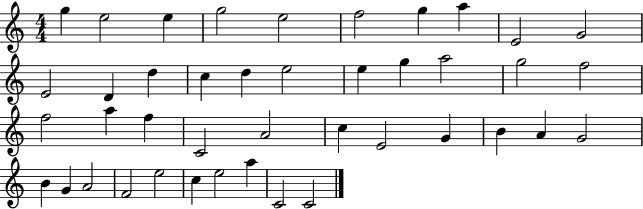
X:1
T:
M:4/4
L:1/8
K:C
g2 e4 e2 | g4 e4 | f4 g2 a2 | E4 G4 |
E4 D2 d2 | c2 d2 e4 | e2 g2 a4 | g4 f4 |
f4 a2 f2 | C4 A4 | c2 E4 G2 | B2 A2 G4 |
B2 G2 A4 | F4 e4 | c2 e4 a2 | C4 C4 |]